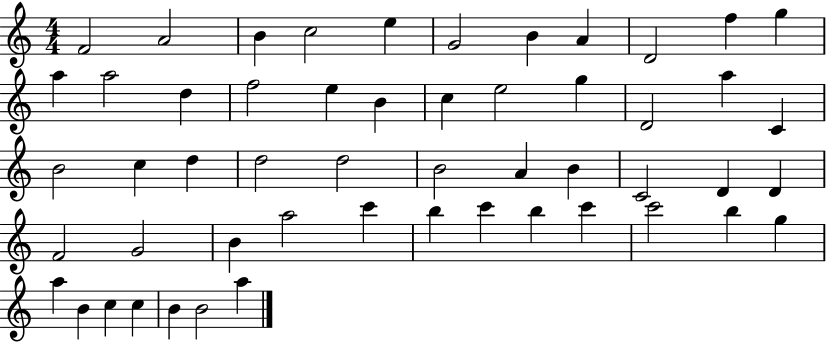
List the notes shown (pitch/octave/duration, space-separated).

F4/h A4/h B4/q C5/h E5/q G4/h B4/q A4/q D4/h F5/q G5/q A5/q A5/h D5/q F5/h E5/q B4/q C5/q E5/h G5/q D4/h A5/q C4/q B4/h C5/q D5/q D5/h D5/h B4/h A4/q B4/q C4/h D4/q D4/q F4/h G4/h B4/q A5/h C6/q B5/q C6/q B5/q C6/q C6/h B5/q G5/q A5/q B4/q C5/q C5/q B4/q B4/h A5/q